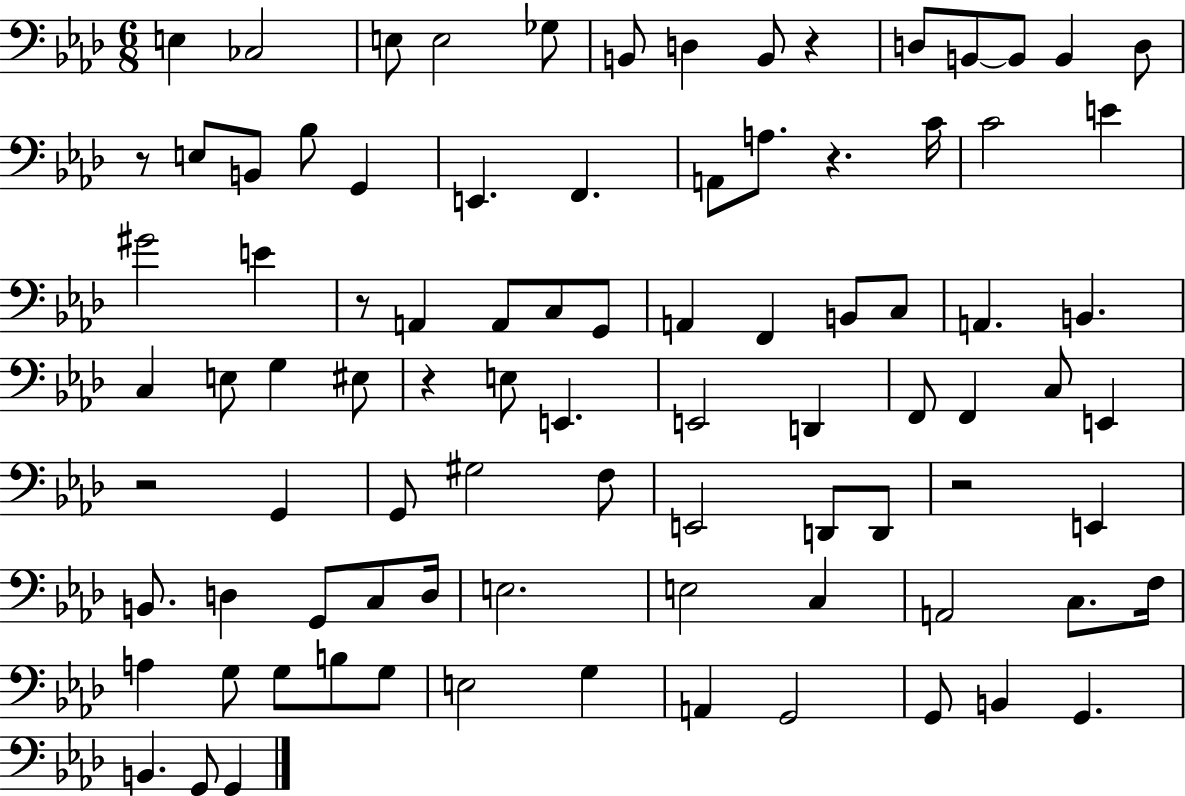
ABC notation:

X:1
T:
M:6/8
L:1/8
K:Ab clef=bass
=E,2 _C,4 | =E, =E,4 _G, | =B,, =D,2 =B,, z2 | =D, =B,,- =B,, =B,,2 =D, |
z =E, =B,, _B, G,,2 | =E,,3 F,,3 | =A,, =A,3/2 z3 C/2 | C4 =E2 |
^G4 =E2 | z =A,,2 =A,, C, G,, | =A,,2 F,,2 =B,, C, | =A,,3 =B,,3 |
C,2 =E, G,2 ^E, | z2 =E, =E,,3 | =E,,4 =D,,2 | F,, F,,2 C, =E,,2 |
z4 G,,2 | G,, ^G,4 F, | =E,,4 =D,, =D,, | z4 =E,,2 |
=B,,3/2 =D,2 G,, C, =D,/2 | =E,6 | =E,4 C,2 | =A,,4 C,3/2 F,/2 |
=A,2 G, G, =B, G, | =E,4 G,2 | =A,,2 G,,4 | G,, =B,,2 G,,3 |
=B,,3 G,, G,,2 |]